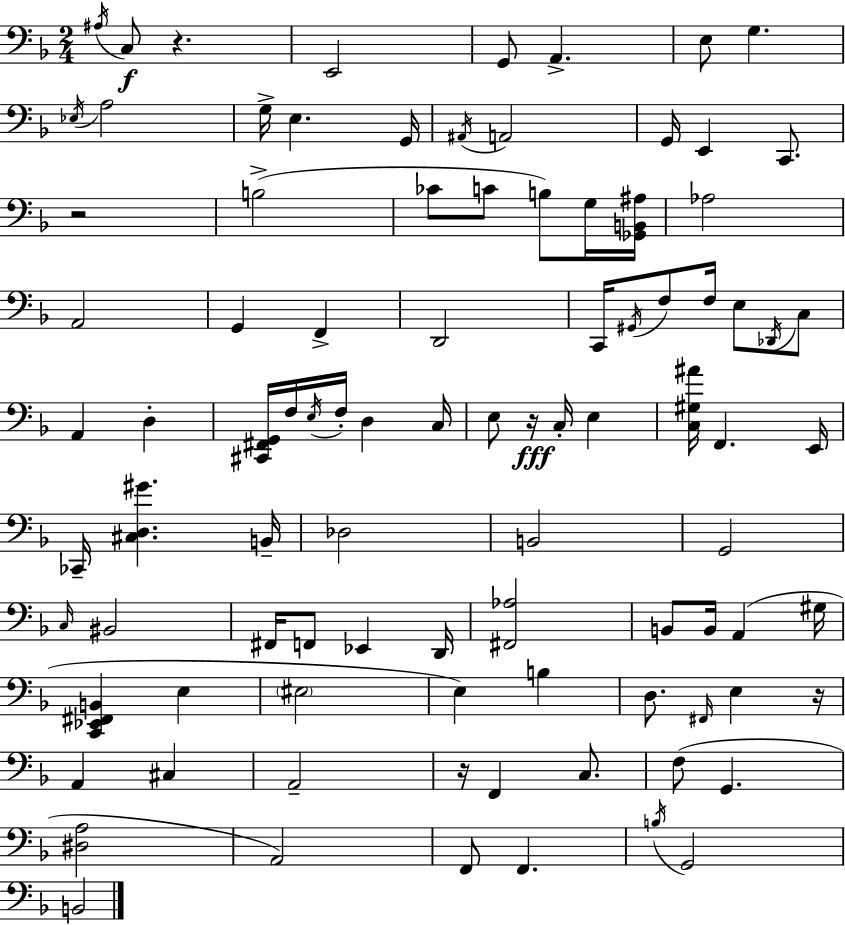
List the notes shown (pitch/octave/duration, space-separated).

{A#3/s} C3/e R/q. E2/h G2/e A2/q. E3/e G3/q. {Eb3/s} A3/h G3/s E3/q. G2/s {A#2/s} A2/h G2/s E2/q C2/e. R/h B3/h Cb4/e C4/e B3/e G3/s [Gb2,B2,A#3]/s Ab3/h A2/h G2/q F2/q D2/h C2/s {G#2/s} F3/e F3/s E3/e {Db2/s} C3/e A2/q D3/q [C#2,F#2,G2]/s F3/s {E3/s} F3/s D3/q C3/s E3/e R/s C3/s E3/q [C3,G#3,A#4]/s F2/q. E2/s Cb2/s [C#3,D3,G#4]/q. B2/s Db3/h B2/h G2/h {C3/s} B#2/h F#2/s F2/e Eb2/q D2/s [F#2,Ab3]/h B2/e B2/s A2/q G#3/s [C2,Eb2,F#2,B2]/q E3/q E#3/h E3/q B3/q D3/e. {F#2/s} E3/q R/s A2/q C#3/q A2/h R/s F2/q C3/e. F3/e G2/q. [D#3,A3]/h A2/h F2/e F2/q. {B3/s} G2/h B2/h